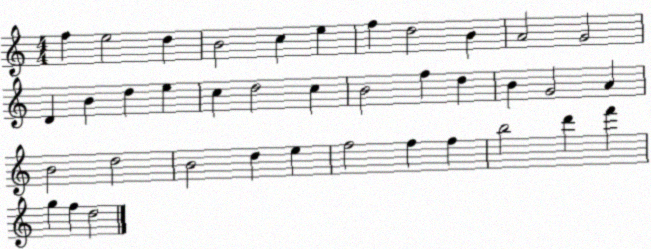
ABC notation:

X:1
T:
M:4/4
L:1/8
K:C
f2 e4 d2 | B4 c2 e2 | f2 d4 B2 | A4 G4 |
D2 B2 d2 e2 | c2 d4 c2 | B4 f2 d2 | B2 G4 A2 |
B4 d4 | B4 d2 e2 | f4 f2 f2 | b4 d'2 f'2 |
g2 f2 d4 |]